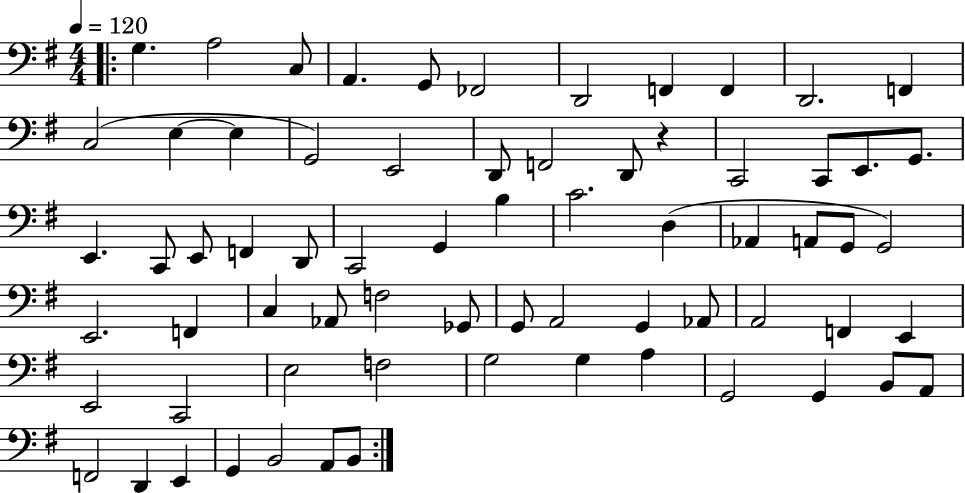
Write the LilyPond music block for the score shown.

{
  \clef bass
  \numericTimeSignature
  \time 4/4
  \key g \major
  \tempo 4 = 120
  \repeat volta 2 { \bar ".|:" g4. a2 c8 | a,4. g,8 fes,2 | d,2 f,4 f,4 | d,2. f,4 | \break c2( e4~ e4 | g,2) e,2 | d,8 f,2 d,8 r4 | c,2 c,8 e,8. g,8. | \break e,4. c,8 e,8 f,4 d,8 | c,2 g,4 b4 | c'2. d4( | aes,4 a,8 g,8 g,2) | \break e,2. f,4 | c4 aes,8 f2 ges,8 | g,8 a,2 g,4 aes,8 | a,2 f,4 e,4 | \break e,2 c,2 | e2 f2 | g2 g4 a4 | g,2 g,4 b,8 a,8 | \break f,2 d,4 e,4 | g,4 b,2 a,8 b,8 | }
}